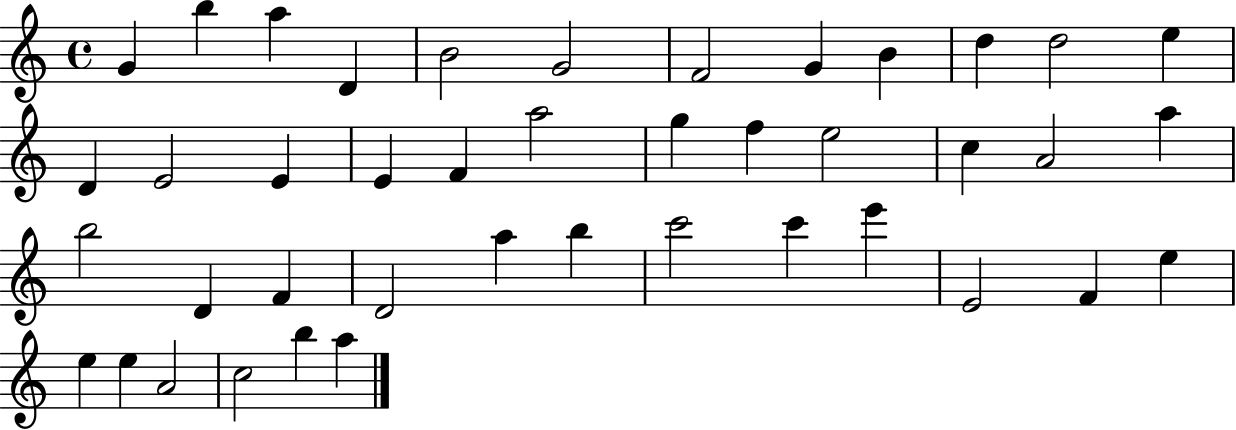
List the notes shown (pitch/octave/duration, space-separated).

G4/q B5/q A5/q D4/q B4/h G4/h F4/h G4/q B4/q D5/q D5/h E5/q D4/q E4/h E4/q E4/q F4/q A5/h G5/q F5/q E5/h C5/q A4/h A5/q B5/h D4/q F4/q D4/h A5/q B5/q C6/h C6/q E6/q E4/h F4/q E5/q E5/q E5/q A4/h C5/h B5/q A5/q